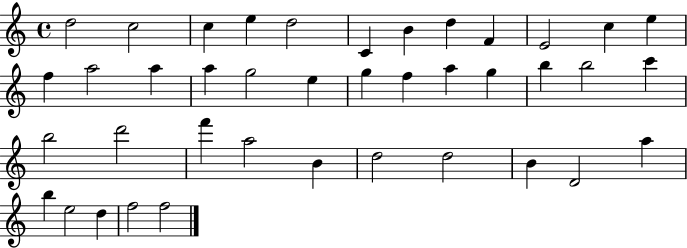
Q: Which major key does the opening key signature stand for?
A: C major